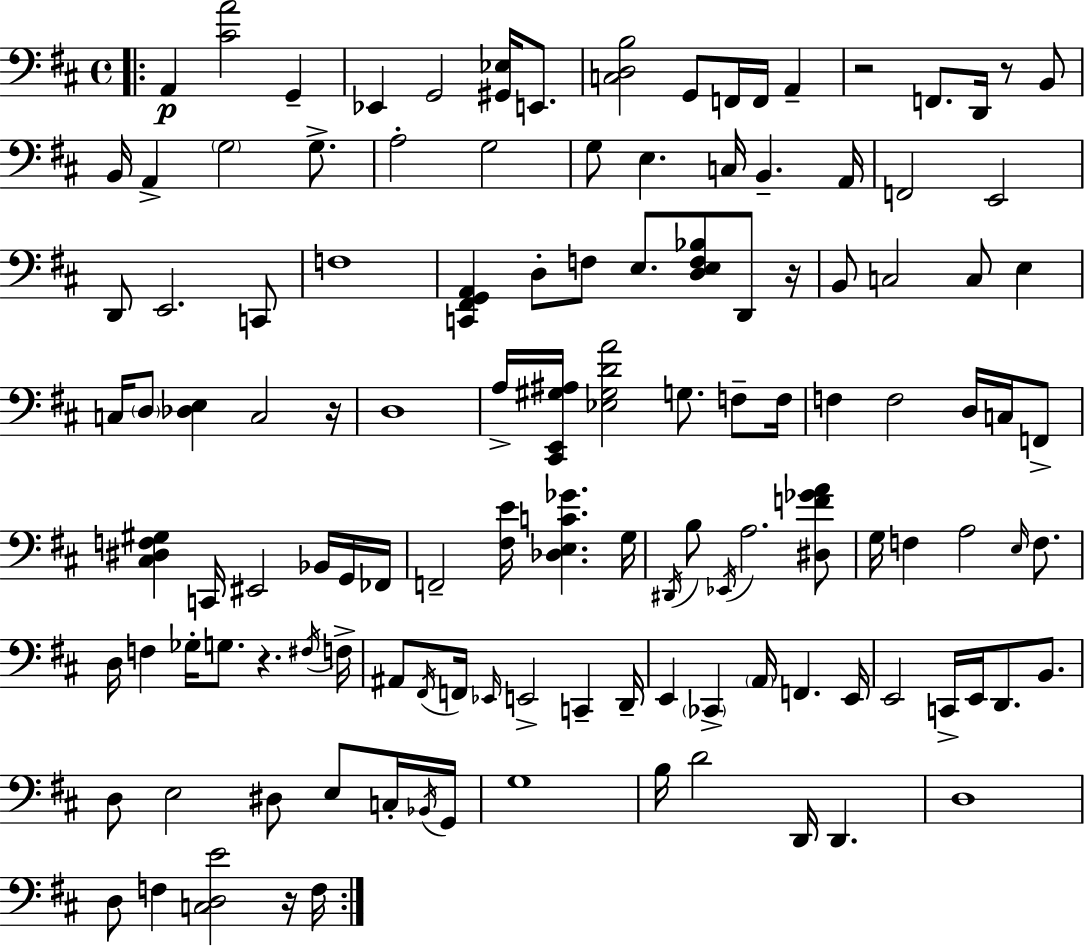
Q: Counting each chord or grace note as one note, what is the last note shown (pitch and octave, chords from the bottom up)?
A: F3